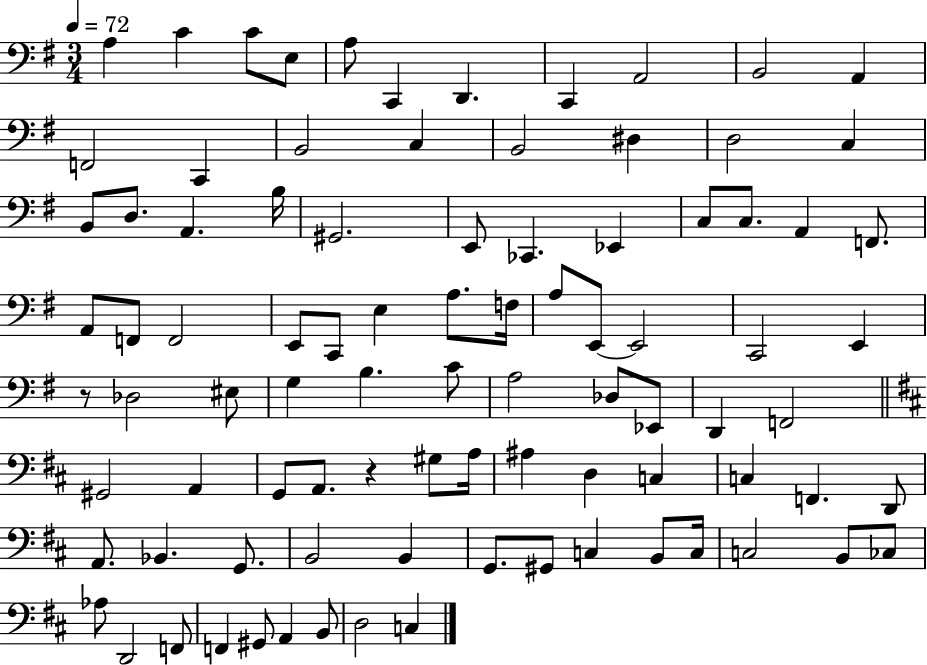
{
  \clef bass
  \numericTimeSignature
  \time 3/4
  \key g \major
  \tempo 4 = 72
  a4 c'4 c'8 e8 | a8 c,4 d,4. | c,4 a,2 | b,2 a,4 | \break f,2 c,4 | b,2 c4 | b,2 dis4 | d2 c4 | \break b,8 d8. a,4. b16 | gis,2. | e,8 ces,4. ees,4 | c8 c8. a,4 f,8. | \break a,8 f,8 f,2 | e,8 c,8 e4 a8. f16 | a8 e,8~ e,2 | c,2 e,4 | \break r8 des2 eis8 | g4 b4. c'8 | a2 des8 ees,8 | d,4 f,2 | \break \bar "||" \break \key d \major gis,2 a,4 | g,8 a,8. r4 gis8 a16 | ais4 d4 c4 | c4 f,4. d,8 | \break a,8. bes,4. g,8. | b,2 b,4 | g,8. gis,8 c4 b,8 c16 | c2 b,8 ces8 | \break aes8 d,2 f,8 | f,4 gis,8 a,4 b,8 | d2 c4 | \bar "|."
}